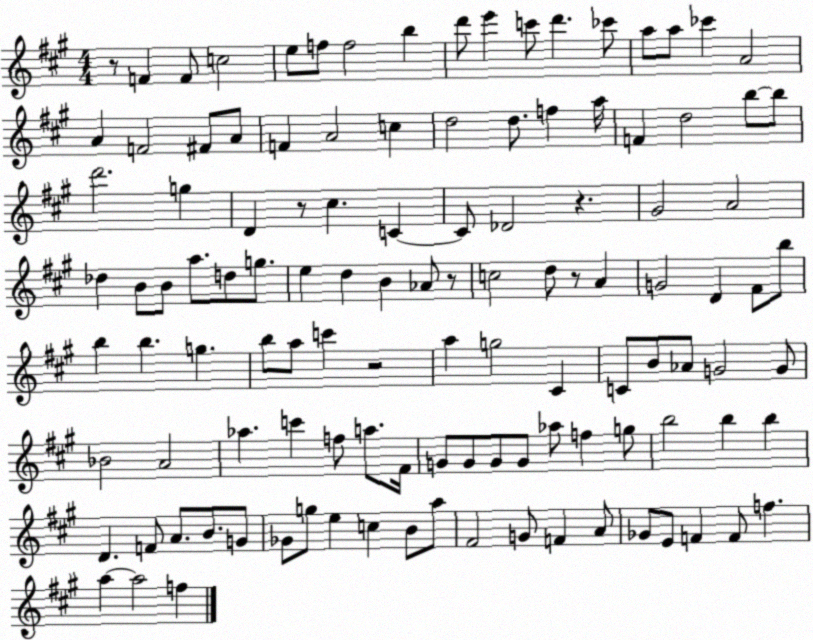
X:1
T:
M:4/4
L:1/8
K:A
z =F2 =F =c4 | e =f =f4 b2 | d' e'2 =c' d'3 _c' | a a _c'2 A4 |
A2 =F4 ^F A | =F2 A4 =c2 | d4 d3/2 =f2 a/2 | =F2 d4 b- b |
d'6 =g2 | D2 z c3 =C2- | =C _D4 z3 | G4 A4 |
_d2 B B a3/2 =d =g3/2 | e2 d2 B2 _A z | =c4 d z A2 | =G4 D2 F b |
b2 b3 =g3 | b a =c'2 z4 | a2 =g4 C2 | =C B _A =G4 =G |
_B4 A4 | _a3 =c'2 =f =a3/2 ^F/2 | =G =G =G =G _a =f2 =g | b4 b2 b2 |
D3 =F A3/2 B3/2 =G | _G =g e2 =c2 B a | F4 =G =F2 A | _G E =F2 =F =f3 |
a2- a4 =f2 |]